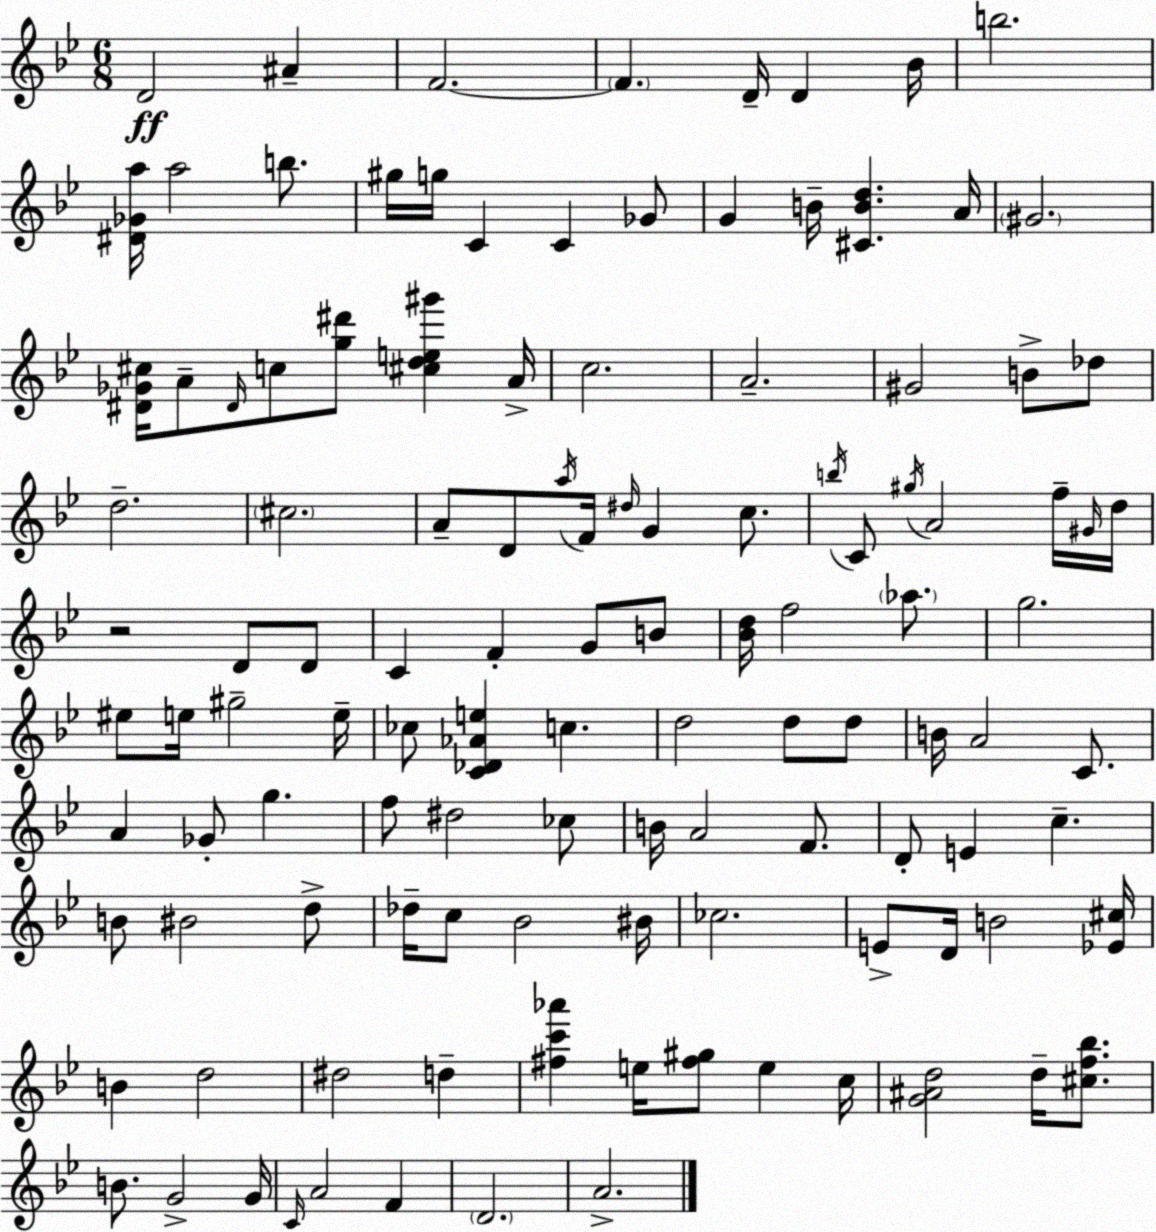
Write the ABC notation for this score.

X:1
T:
M:6/8
L:1/8
K:Bb
!ff!D4 !tenuto!^A2 | F6- | F3 !tenuto!D/2 D2 B/2 | =b6 |
[^D_Ga]/2 a4 =b3/2 | ^g/2 =g/2 C2 C2 _G | G2 !tenuto!=B/2 [^C=Bd]3 A/2 | ^G6 |
[^D_G^c]/2 !tenuto!A {^D/2} =c [=g^d'] [^c=d=e^g']2 !accent!A/2 | c6 | !tenuto!A6 | ^G4 !accent!=B _d |
!tenuto!d6 | ^c6 | !tenuto!A D {/a/2} F/2 {^d/2} G2 c3/2 | {/=b/2} C {/^g/2} A4 !tenuto!f/2 {^G/2} d/2 |
z4 D D | C2 .F2 G =B | [Bd]/2 f4 _a3/2 | g6 |
^e =e/2 !tenuto!^g4 !tenuto!=e/2 | _c [=C_D_A=e]2 =c3 | d4 d d | =B/2 A4 C3/2 |
A2 ._G =g3 | f ^d4 _c | =B/2 A4 F3/2 | .D =E2 !tenuto!c3 |
=B ^B4 !accent!d | !tenuto!_d/2 c B4 ^B/2 | _c6 | !accent!=E D/2 =B4 [_E^c]/2 |
=B2 d4 | ^d4 !tenuto!=d2 | [^fc'_a']2 =e/2 [^f^g] =e2 c/2 | [G^Ad]4 !tenuto!d/2 [^cfb]3/2 |
=B3/2 !accent!G4 G/2 | {C/2} A4 F2 | D6 | !accent!A6 |]